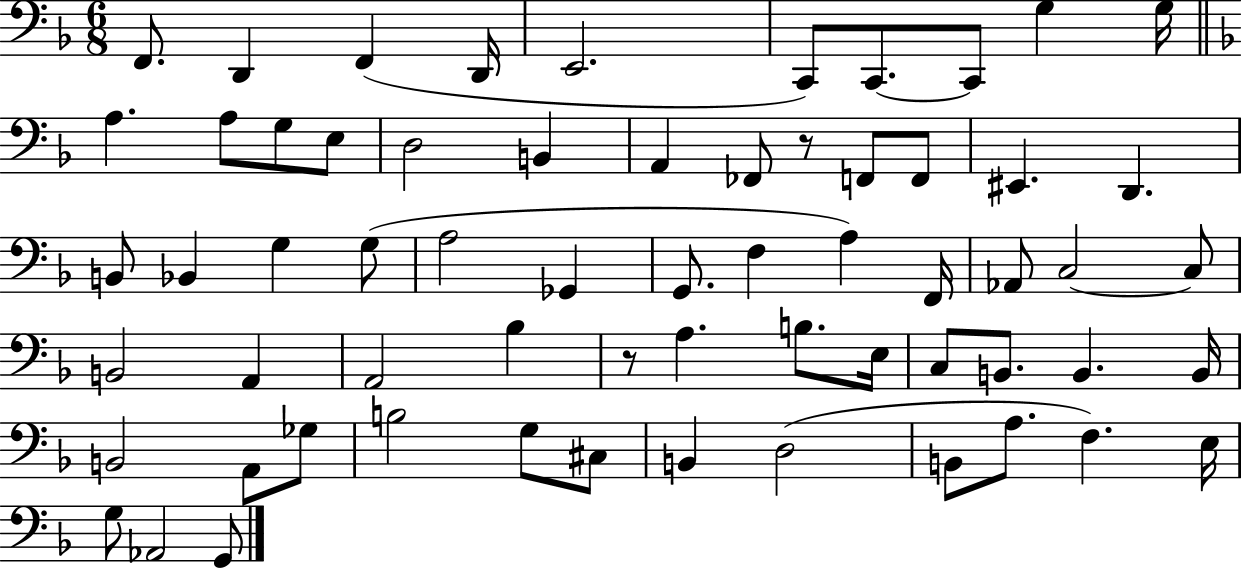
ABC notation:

X:1
T:
M:6/8
L:1/8
K:F clef=bass
F,,3/2 D,,2 (F,,2 D,,/2 | E,,6 | C,,) C,,3/2- C,, G,2 G,/2 ||
K:F clef=bass
A,3 A, G, E, | D,4 =B,,2 | A,,2 _F,, z =F,, =F,, | ^E,,3 D,,3 |
=B,, _B,,2 G,2 (G, | A,4 _G,,2 | G,,3/2 F,2 A,2) F,,/2 | _A,, C,4- C, |
=B,,4 A,,2 | A,,4 B,2 | z A,3 =B,3/2 E,/2 | C, =B,,3/2 =B,,3 =B,,/2 |
=B,,4 A,, _G, | =B,4 G, ^C, | =B,,2 (D,4 | =B,, A,3/2 F,3) E,/2 |
G, _A,,4 G,, |]